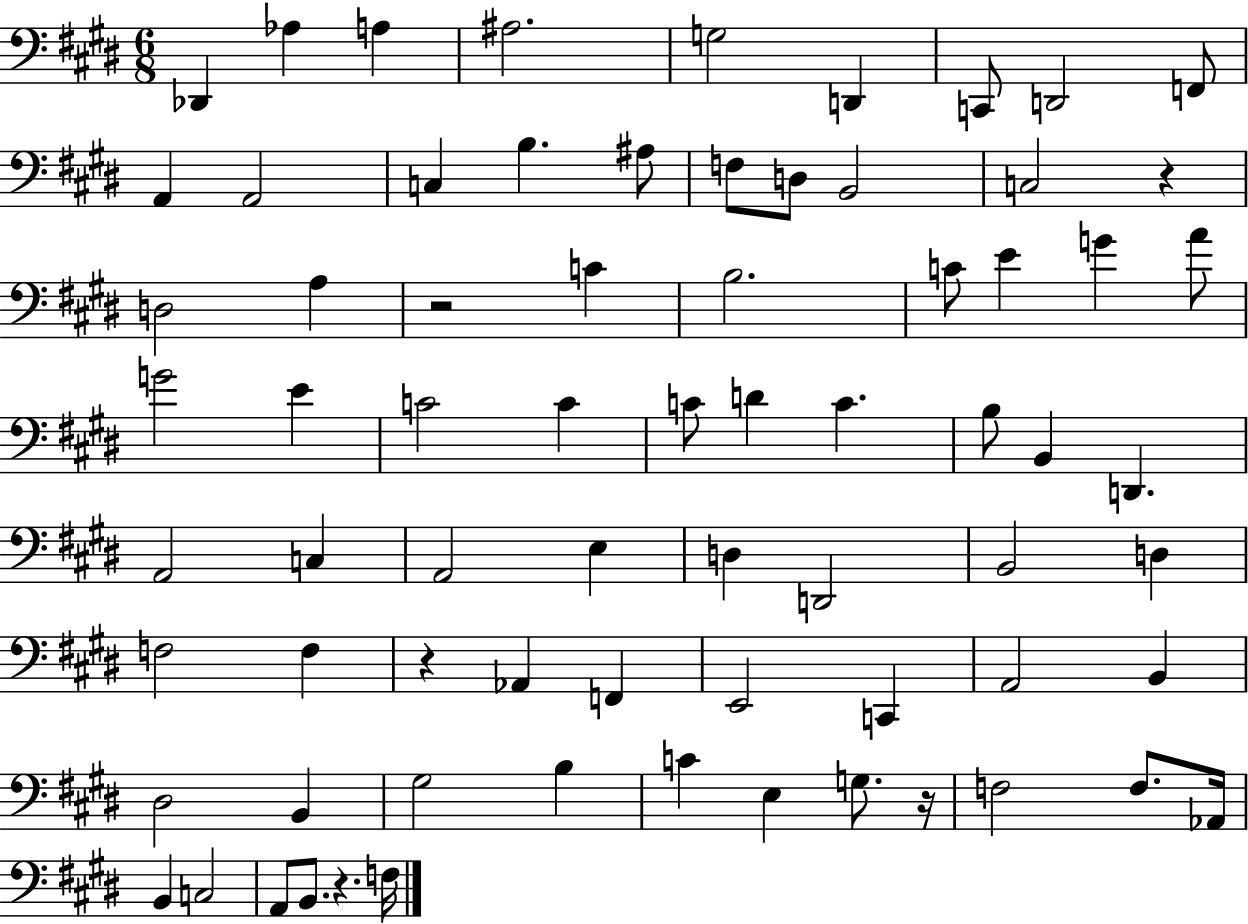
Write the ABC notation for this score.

X:1
T:
M:6/8
L:1/8
K:E clef=bass
_D,,2 _A,2 =A,2 | ^A,6 | =G,4 =D,,2 | =C,, =D,,4 =F,, |
A,,2 A,,4 | =C,2 B,3 ^A, | =F, =D, B,,4 | =C,4 z2 |
=D,4 A,2 | z4 =C2 | B,6 | =C E2 =G2 A |
=G4 E2 | =C4 =C2 | =C =D2 =C3 | B, B,,2 =D,,3 |
A,,4 =C,2 | A,,4 E,2 | =D,2 =D,,4 | B,,4 =D,2 |
=F,4 =F,2 | z2 _A,,2 =F,,2 | E,,4 =C,,2 | A,,4 B,,2 |
D,4 B,,2 | G,4 B,2 | =C2 E,2 =G,3/2 z/2 | =F,4 =F,3/2 _A,,/2 |
B,,2 =C,4 | A,, B,,3/2 z3 =F,/2 |]